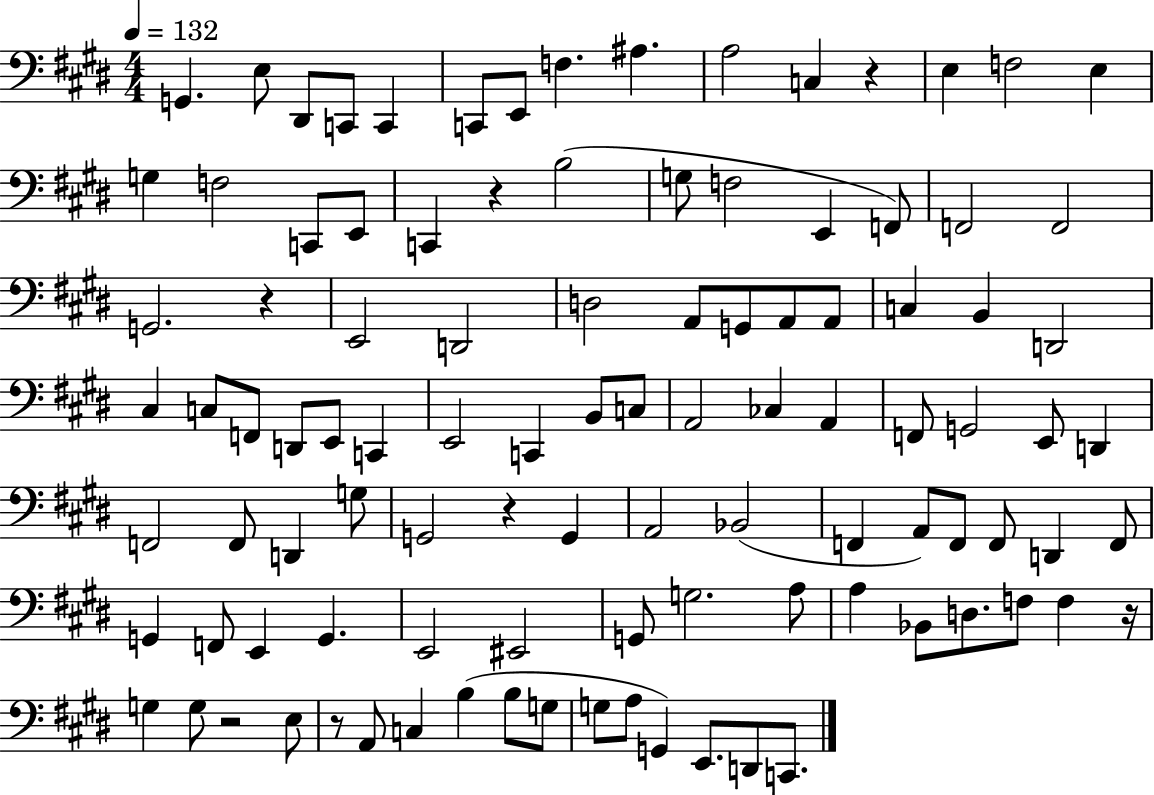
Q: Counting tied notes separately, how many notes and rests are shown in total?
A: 103